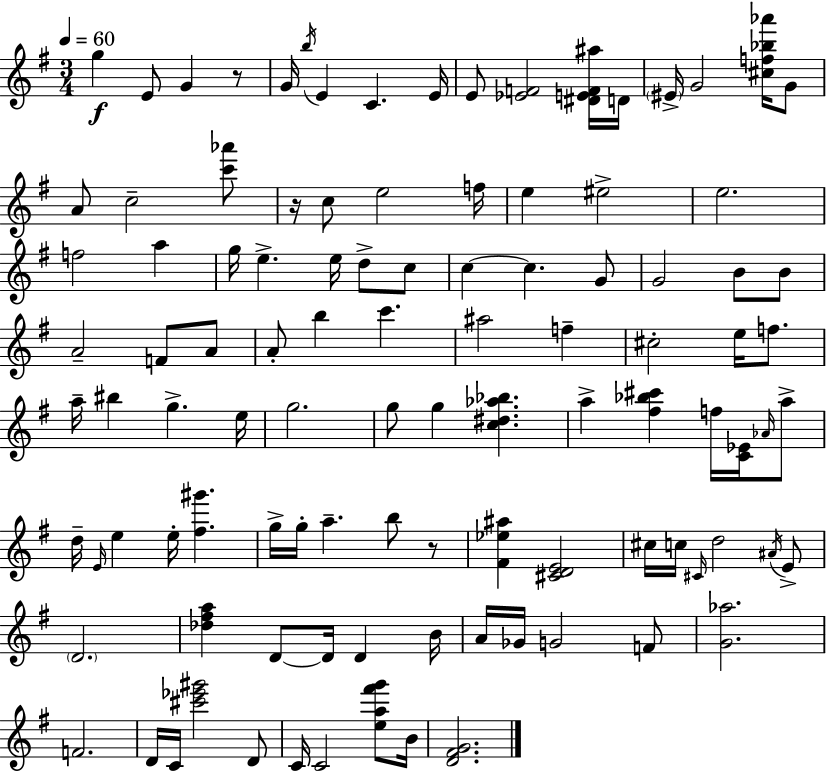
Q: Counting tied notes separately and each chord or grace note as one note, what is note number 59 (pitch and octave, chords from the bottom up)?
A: [F#5,Bb5,C#6]